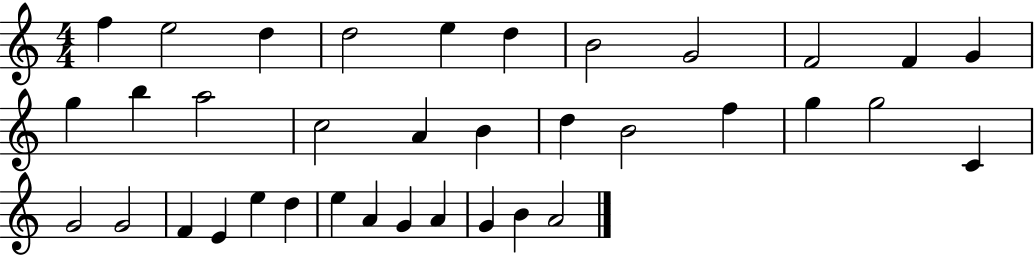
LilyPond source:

{
  \clef treble
  \numericTimeSignature
  \time 4/4
  \key c \major
  f''4 e''2 d''4 | d''2 e''4 d''4 | b'2 g'2 | f'2 f'4 g'4 | \break g''4 b''4 a''2 | c''2 a'4 b'4 | d''4 b'2 f''4 | g''4 g''2 c'4 | \break g'2 g'2 | f'4 e'4 e''4 d''4 | e''4 a'4 g'4 a'4 | g'4 b'4 a'2 | \break \bar "|."
}